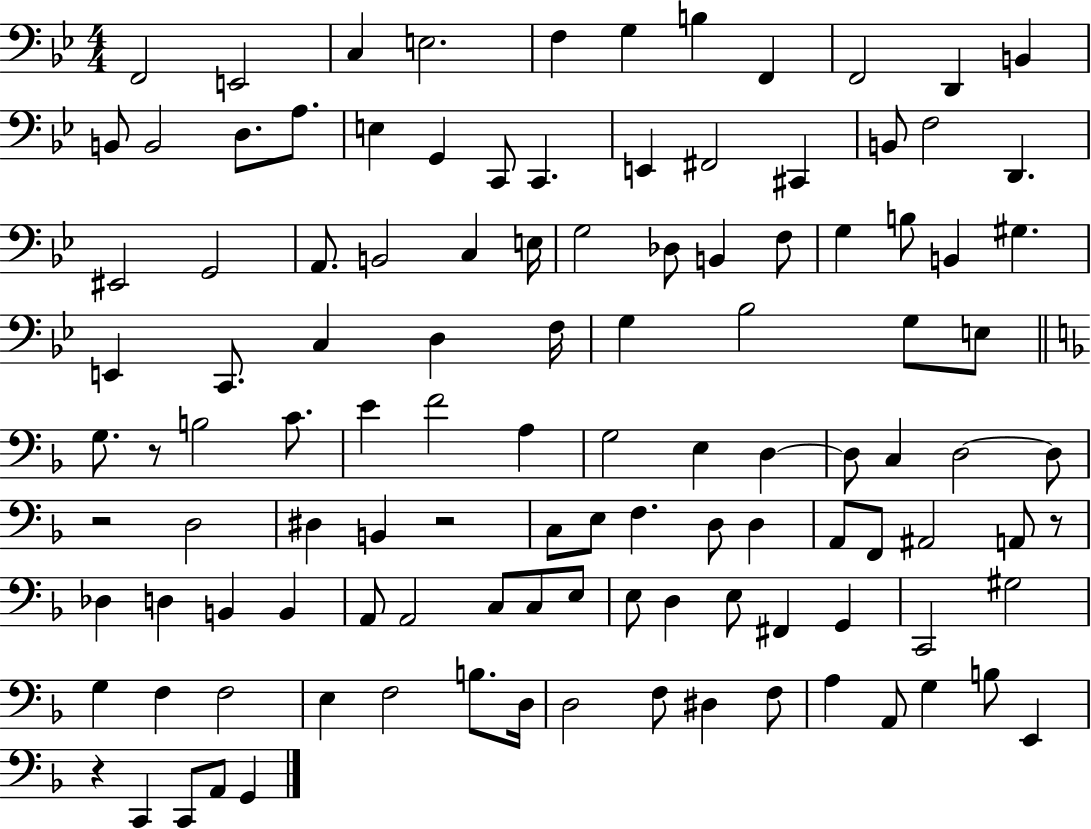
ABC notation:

X:1
T:
M:4/4
L:1/8
K:Bb clef=bass
F,,4 =E,,4 | C,2 =E,6 | F,2 G,2 =B,2 F,,2 | F,,4 D,,2 =B,,2 |
=B,, =B,,4 D,3/2 A,3/2 | =E,2 G,,2 C,, C,,3 | =E,,2 ^F,,4 ^C,,2 | =B,, F,4 D,,3 |
^E,,4 G,,4 | A,,3/2 =B,,4 C,2 =E,/2 | G,4 _D, =B,,2 F, | G,2 =B, =B,,2 ^G,3 |
=E,,2 C,,3/2 C,2 D,2 F,/2 | G,2 B,4 G, =E, ||
K:Dm clef=bass
G,3/2 z =B,4 C3/2 | E2 F4 A,2 | G,4 E,2 D,2- | D, C,2 D,4- D, |
z4 D,4 | ^D,2 =B,,2 z4 | C, E, F,3 D, D,2 | A,, F,, ^A,,4 =A,, z |
_D,2 =D,2 =B,,2 =B,,2 | A,, A,,4 C, C, E, | E, D,2 E, ^F,,2 G,,2 | C,,4 ^G,4 |
G,2 F,2 F,4 | E,2 F,4 =B,3/2 D,/2 | D,4 F, ^D,2 F, | A,2 A,, G,2 =B, E,,2 |
z2 C,,2 C,, A,, G,,2 |]